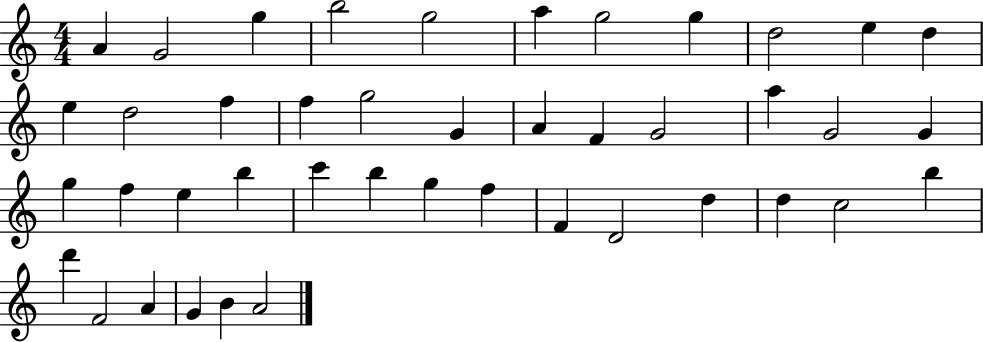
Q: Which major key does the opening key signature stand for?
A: C major